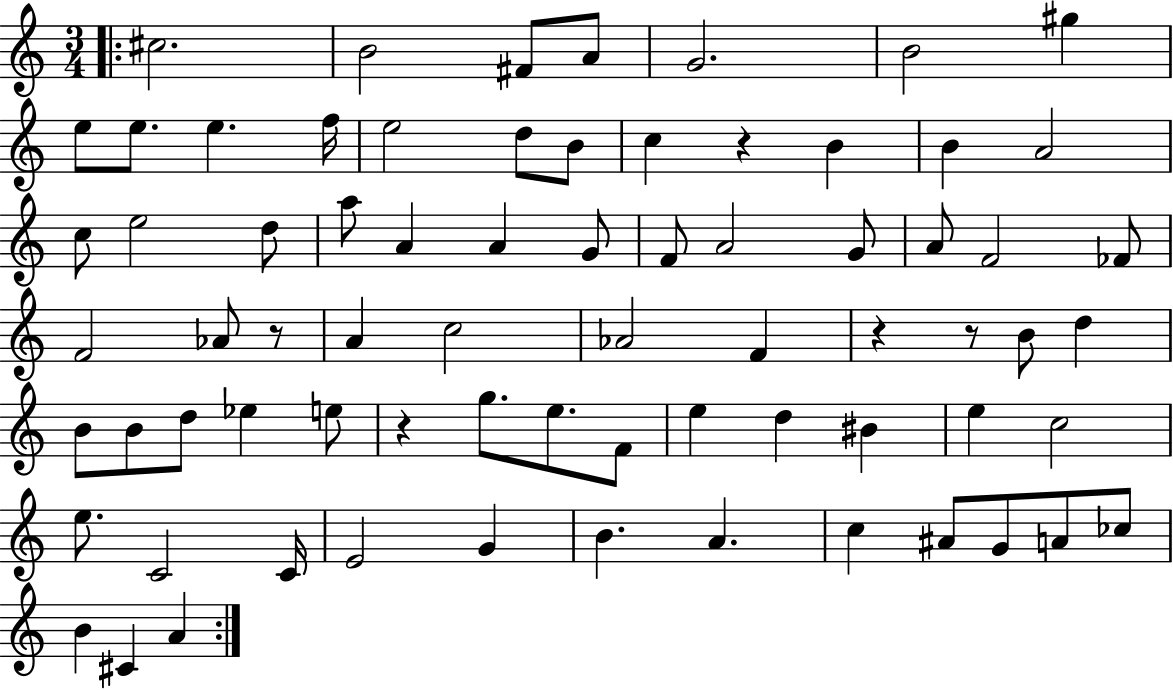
C#5/h. B4/h F#4/e A4/e G4/h. B4/h G#5/q E5/e E5/e. E5/q. F5/s E5/h D5/e B4/e C5/q R/q B4/q B4/q A4/h C5/e E5/h D5/e A5/e A4/q A4/q G4/e F4/e A4/h G4/e A4/e F4/h Fb4/e F4/h Ab4/e R/e A4/q C5/h Ab4/h F4/q R/q R/e B4/e D5/q B4/e B4/e D5/e Eb5/q E5/e R/q G5/e. E5/e. F4/e E5/q D5/q B#4/q E5/q C5/h E5/e. C4/h C4/s E4/h G4/q B4/q. A4/q. C5/q A#4/e G4/e A4/e Cb5/e B4/q C#4/q A4/q